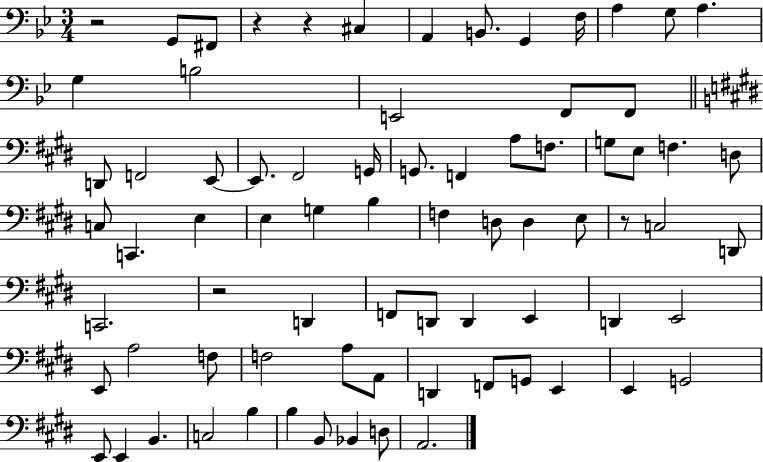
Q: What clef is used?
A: bass